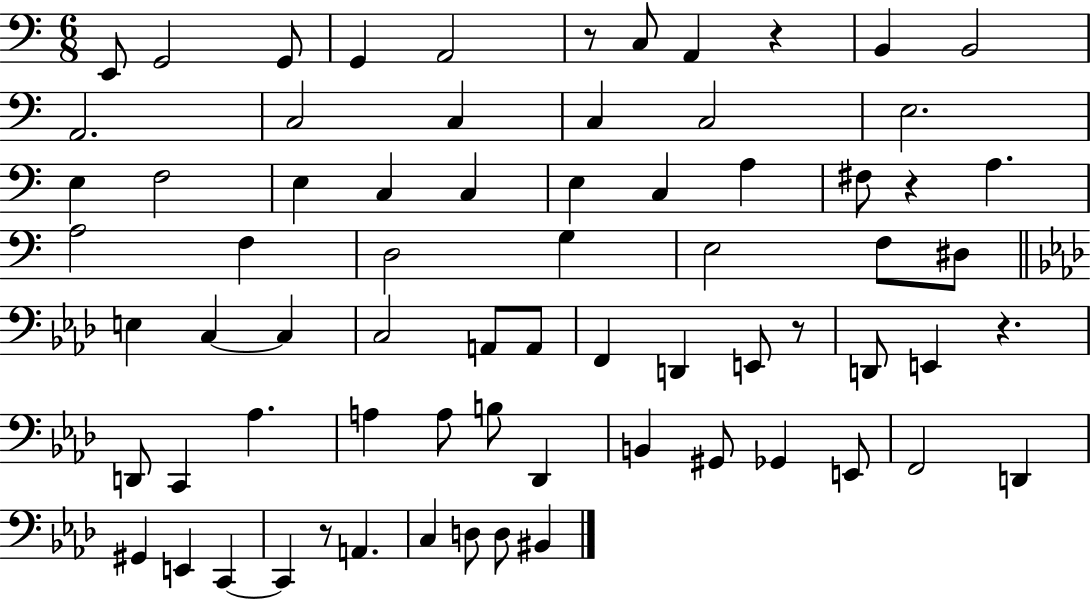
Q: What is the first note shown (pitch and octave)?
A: E2